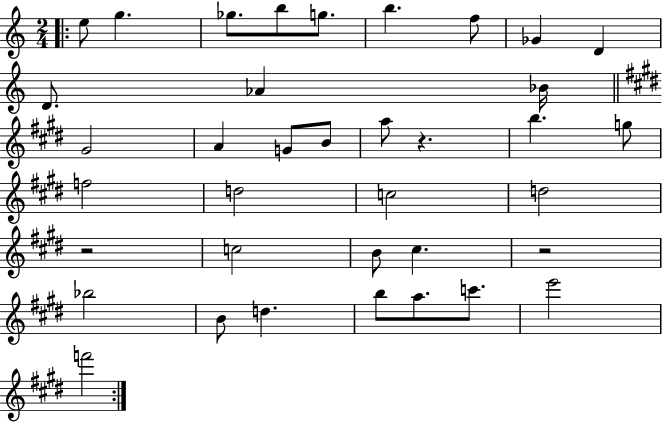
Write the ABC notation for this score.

X:1
T:
M:2/4
L:1/8
K:C
|: e g3 | _g3/2 b =g3/2 | b3 f | _G2 D2 |
D3/2 _A2 _B/2 ||
K:E
G4 | A2 =G B | a z3 | b3 =g |
=f4 | =d4 | =c4 | =d4 |
z4 | =c4 | B c3 | z4 |
_b4 | B =d3 | b a3/2 =c'3/2 | e'4 |
=f'4 :|